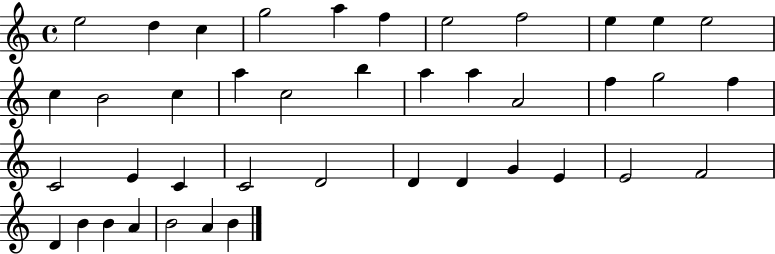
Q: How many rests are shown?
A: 0